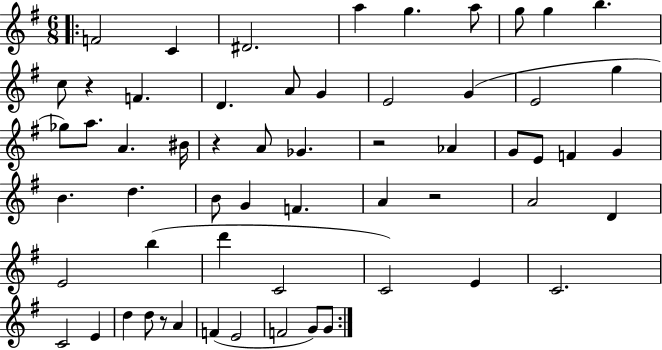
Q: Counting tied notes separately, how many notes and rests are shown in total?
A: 59